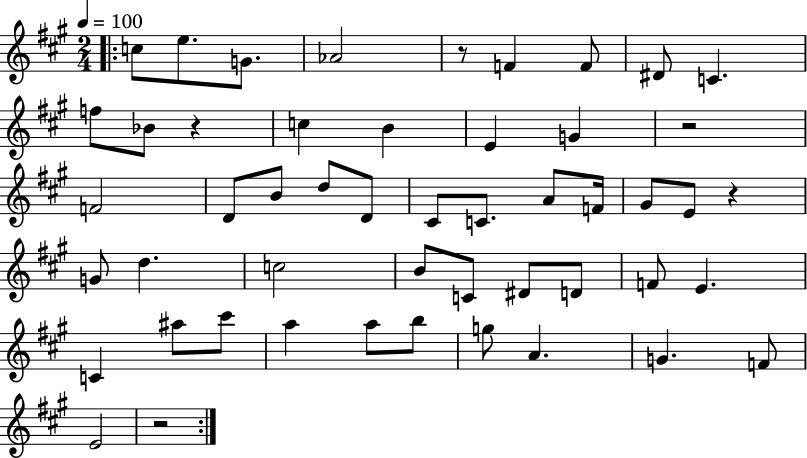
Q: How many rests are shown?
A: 5